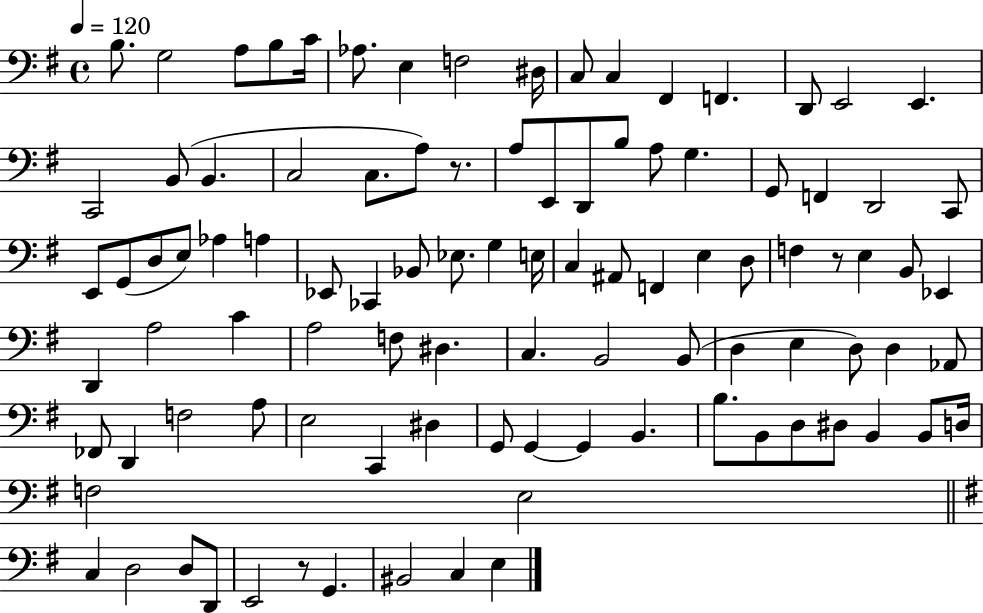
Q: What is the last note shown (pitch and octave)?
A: E3